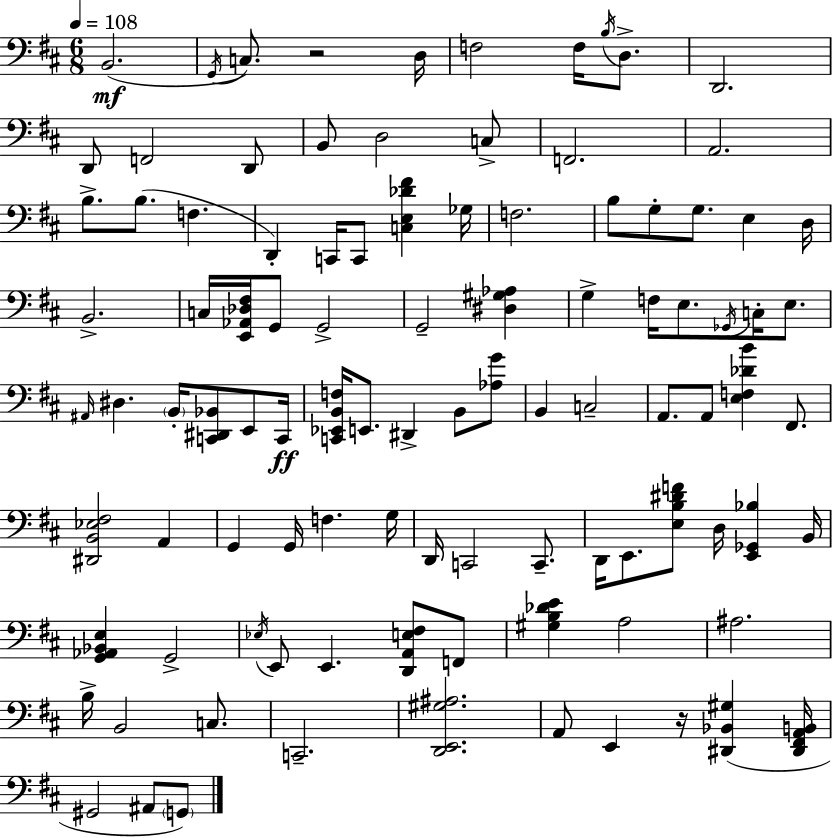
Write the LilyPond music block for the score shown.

{
  \clef bass
  \numericTimeSignature
  \time 6/8
  \key d \major
  \tempo 4 = 108
  b,2.(\mf | \acciaccatura { g,16 } c8.) r2 d16 | f2 f16 \acciaccatura { b16 } d8.-> | d,2. | \break d,8 f,2 d,8 | b,8 d2 c8-> | f,2. | a,2. | \break b8.-> b8.( f4. | d,4-.) c,16 c,8 <c e des' fis'>4 ges16 | f2. | b8 g8-. g8. e4 d16 | \break b,2.-> | c16 <e, aes, des fis>16 g,8 g,2-> | g,2-- <dis gis aes>4 | g4-> f16 e8. \acciaccatura { ges,16 } c16-. e8. | \break \grace { ais,16 } dis4. \parenthesize b,16-. <c, dis, bes,>8 e,8 c,16\ff | <c, ees, b, f>16 e,8. dis,4-> b,8 <aes g'>8 | b,4 c2-- | a,8. a,8 <e f des' b'>4 fis,8. | \break <dis, b, ees fis>2 a,4 | g,4 g,16 f4. g16 | d,16 c,2 c,8.-- | d,16 e,8. <e b dis' f'>8 d16 <e, ges, bes>4 b,16 | \break <g, aes, bes, e>4 g,2-> | \acciaccatura { ees16 } e,8 e,4. <d, a, e fis>8 f,8 | <gis b des' e'>4 a2 | ais2. | \break b16-> b,2 c8. | c,2.-- | <d, e, gis ais>2. | a,8 e,4 r16 <dis, bes, gis>4( <dis, fis, a, b,>16 | \break gis,2 ais,8 \parenthesize g,8) | \bar "|."
}